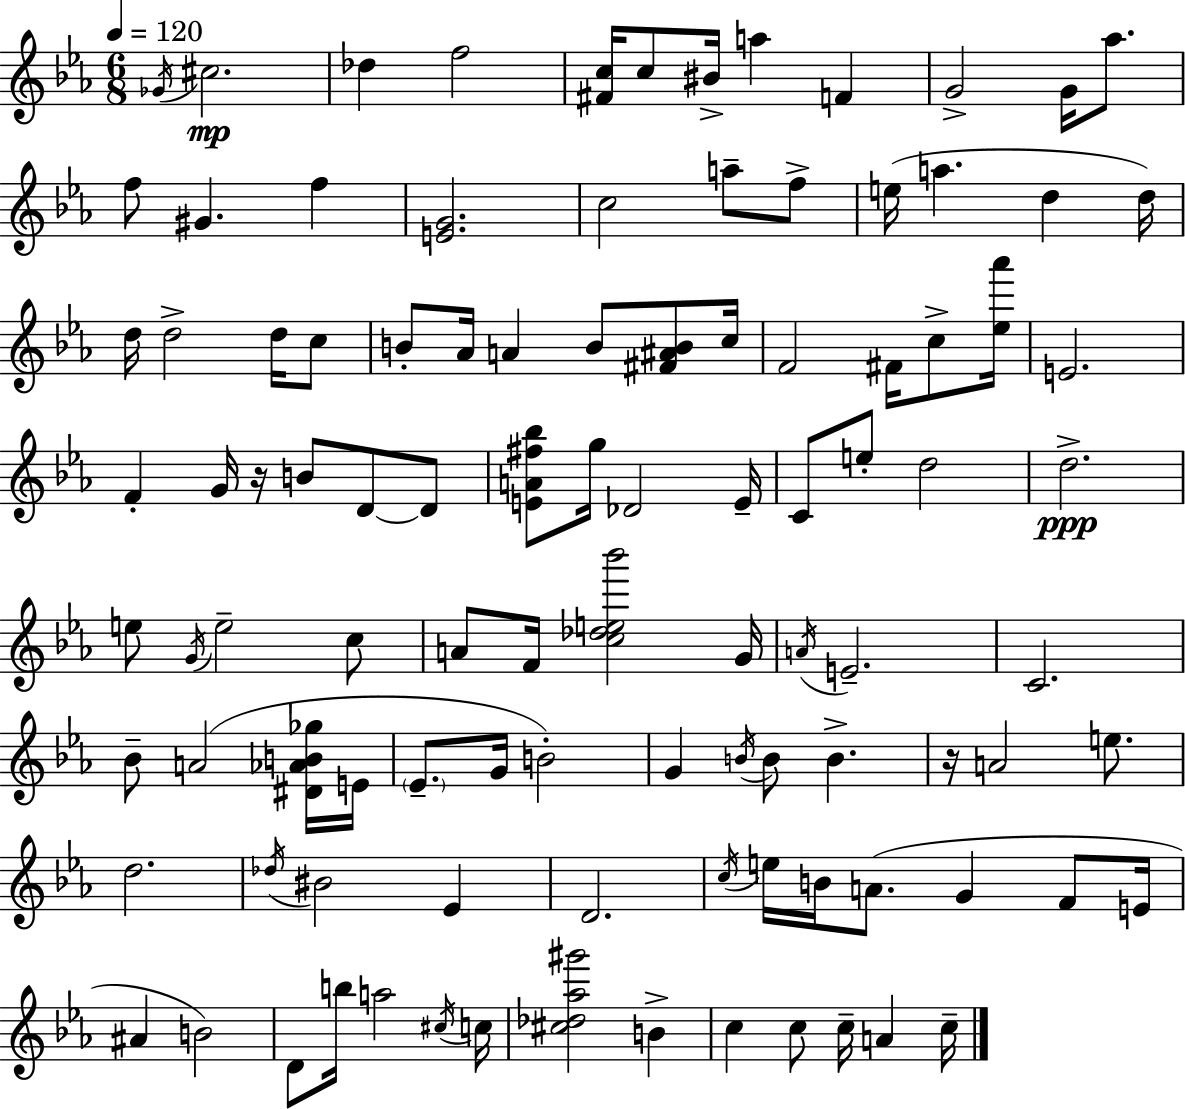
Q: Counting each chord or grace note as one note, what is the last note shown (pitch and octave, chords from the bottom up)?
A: C5